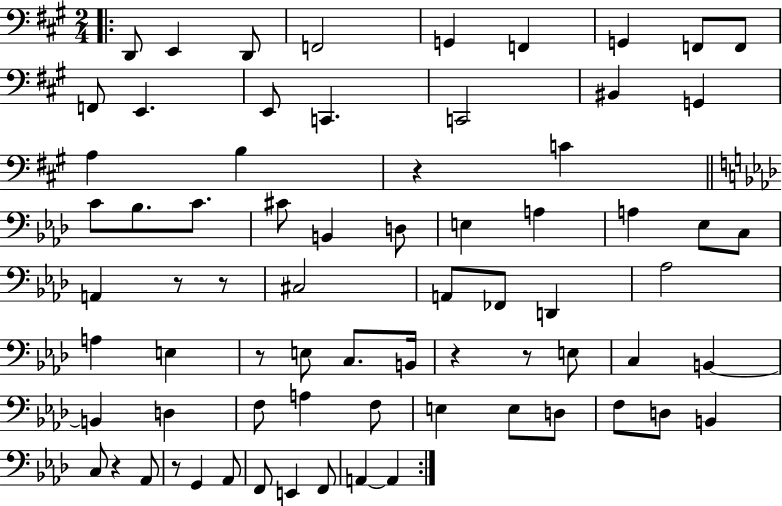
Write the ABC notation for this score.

X:1
T:
M:2/4
L:1/8
K:A clef=bass
|: D,, E,,2 D,, | =F,,4 | =G,,2 =F,,2 | =G,,2 =F,, =F,, |
=F,, E,,3 | E,, =C,,3 | =C,,4 | ^B,,2 =G,,2 |
A,2 B,2 | z2 =C2 ||
K:Ab clef=bass
C B,3/2 C3/2 | ^C =B,,2 =D, | =E,2 =A,2 | =A,2 E, C, |
=A,,2 z z | ^C,4 | =A,, _F,, =D,,2 | A,4 |
=A,2 =E,2 | z =E, C,3/2 =B,,/2 | z2 z =E, | C,2 =B,,2- |
=B,,2 =D,2 | F, =A,2 F, | =E,2 =E, =D, | F, =D, =B,,2 |
C, z2 A,, | z G,,2 A,, | F,, =E,,2 F,, | =A,,2- =A,,2 :|